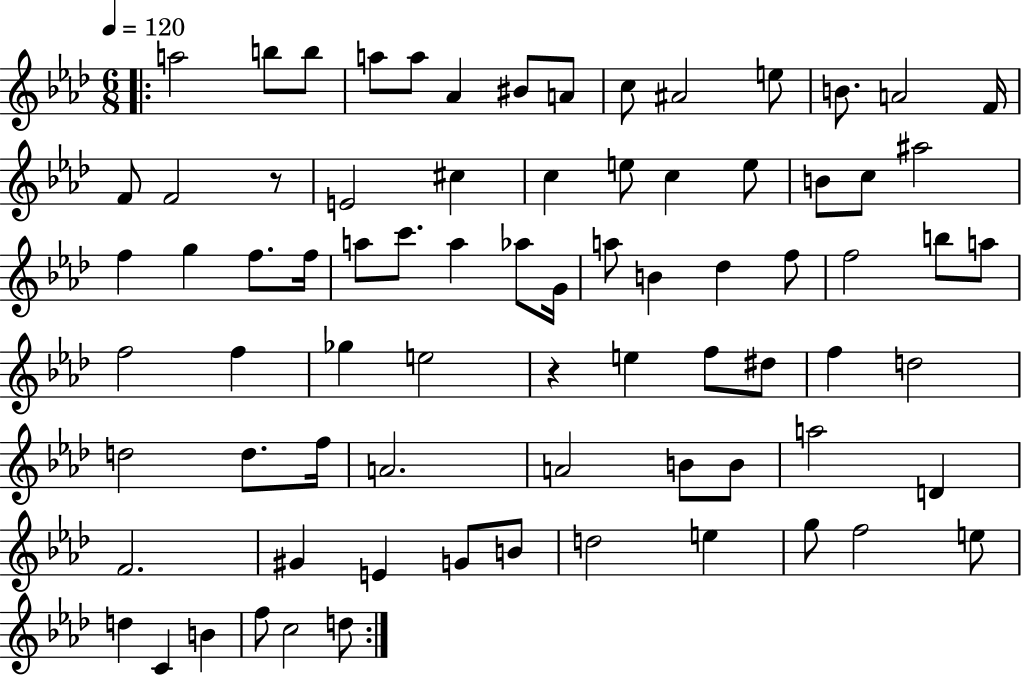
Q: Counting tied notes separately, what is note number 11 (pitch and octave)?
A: E5